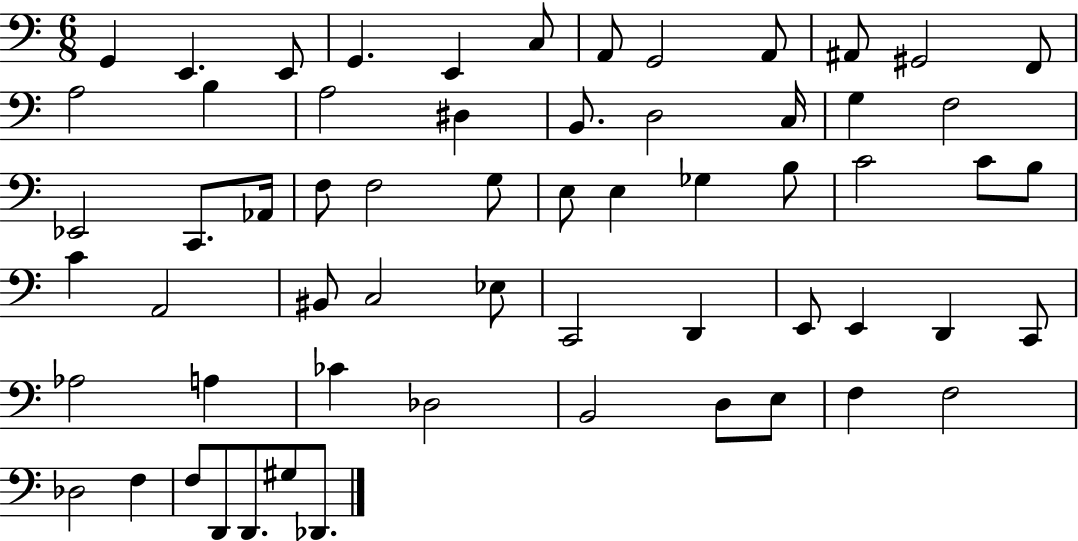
{
  \clef bass
  \numericTimeSignature
  \time 6/8
  \key c \major
  g,4 e,4. e,8 | g,4. e,4 c8 | a,8 g,2 a,8 | ais,8 gis,2 f,8 | \break a2 b4 | a2 dis4 | b,8. d2 c16 | g4 f2 | \break ees,2 c,8. aes,16 | f8 f2 g8 | e8 e4 ges4 b8 | c'2 c'8 b8 | \break c'4 a,2 | bis,8 c2 ees8 | c,2 d,4 | e,8 e,4 d,4 c,8 | \break aes2 a4 | ces'4 des2 | b,2 d8 e8 | f4 f2 | \break des2 f4 | f8 d,8 d,8. gis8 des,8. | \bar "|."
}